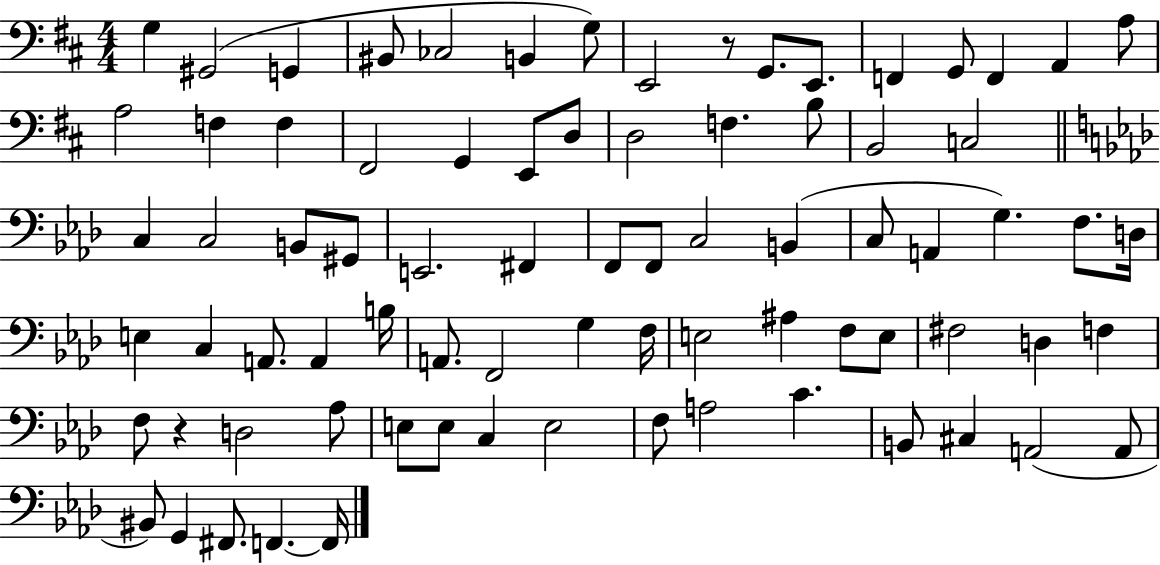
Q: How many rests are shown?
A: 2